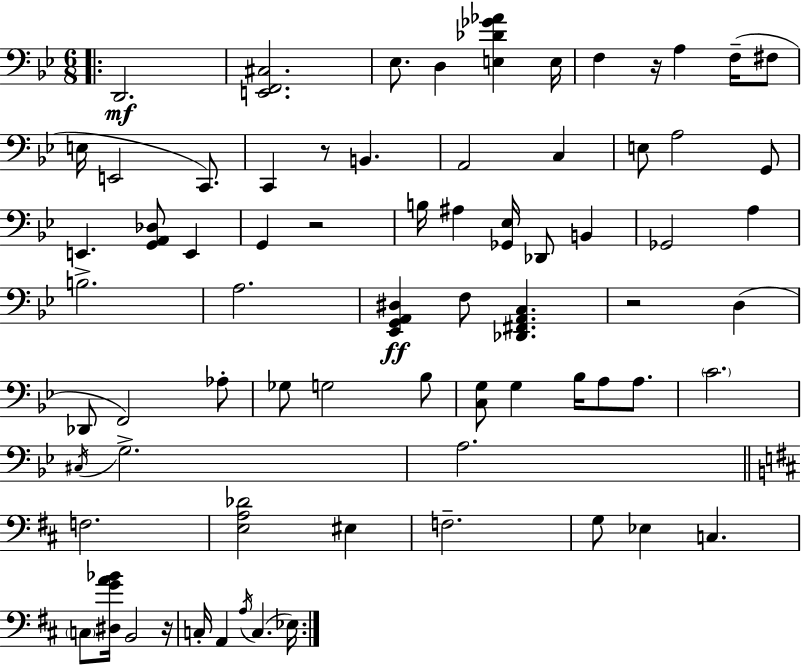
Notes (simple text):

D2/h. [E2,F2,C#3]/h. Eb3/e. D3/q [E3,Db4,Gb4,Ab4]/q E3/s F3/q R/s A3/q F3/s F#3/e E3/s E2/h C2/e. C2/q R/e B2/q. A2/h C3/q E3/e A3/h G2/e E2/q. [G2,A2,Db3]/e E2/q G2/q R/h B3/s A#3/q [Gb2,Eb3]/s Db2/e B2/q Gb2/h A3/q B3/h. A3/h. [Eb2,G2,A2,D#3]/q F3/e [Db2,F#2,A2,C3]/q. R/h D3/q Db2/e F2/h Ab3/e Gb3/e G3/h Bb3/e [C3,G3]/e G3/q Bb3/s A3/e A3/e. C4/h. {C#3/s} G3/h. A3/h. F3/h. [E3,A3,Db4]/h E#3/q F3/h. G3/e Eb3/q C3/q. C3/e [D#3,G4,A4,Bb4]/s B2/h R/s C3/s A2/q {A3/s} C3/q. Eb3/s